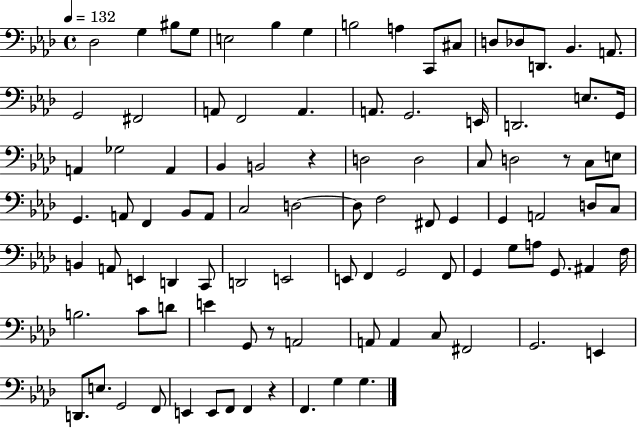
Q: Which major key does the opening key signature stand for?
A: Ab major